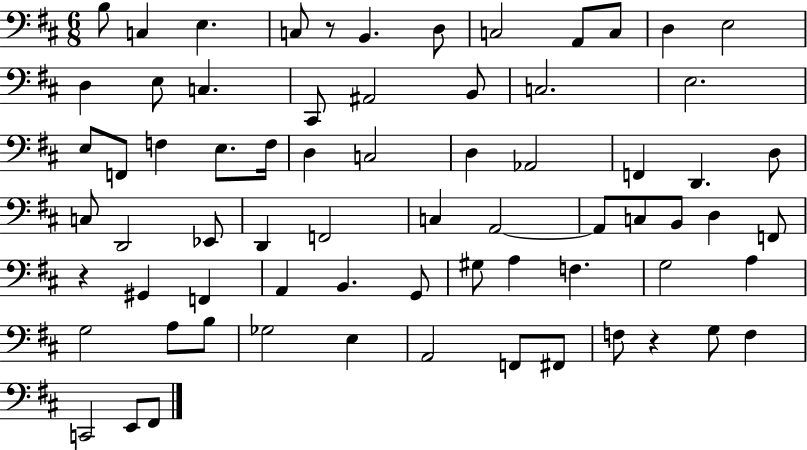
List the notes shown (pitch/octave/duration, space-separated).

B3/e C3/q E3/q. C3/e R/e B2/q. D3/e C3/h A2/e C3/e D3/q E3/h D3/q E3/e C3/q. C#2/e A#2/h B2/e C3/h. E3/h. E3/e F2/e F3/q E3/e. F3/s D3/q C3/h D3/q Ab2/h F2/q D2/q. D3/e C3/e D2/h Eb2/e D2/q F2/h C3/q A2/h A2/e C3/e B2/e D3/q F2/e R/q G#2/q F2/q A2/q B2/q. G2/e G#3/e A3/q F3/q. G3/h A3/q G3/h A3/e B3/e Gb3/h E3/q A2/h F2/e F#2/e F3/e R/q G3/e F3/q C2/h E2/e F#2/e